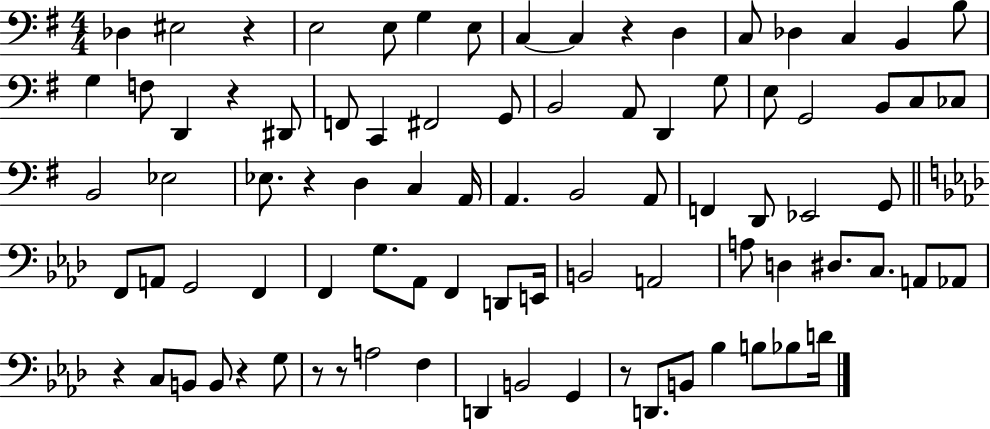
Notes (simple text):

Db3/q E#3/h R/q E3/h E3/e G3/q E3/e C3/q C3/q R/q D3/q C3/e Db3/q C3/q B2/q B3/e G3/q F3/e D2/q R/q D#2/e F2/e C2/q F#2/h G2/e B2/h A2/e D2/q G3/e E3/e G2/h B2/e C3/e Cb3/e B2/h Eb3/h Eb3/e. R/q D3/q C3/q A2/s A2/q. B2/h A2/e F2/q D2/e Eb2/h G2/e F2/e A2/e G2/h F2/q F2/q G3/e. Ab2/e F2/q D2/e E2/s B2/h A2/h A3/e D3/q D#3/e. C3/e. A2/e Ab2/e R/q C3/e B2/e B2/e R/q G3/e R/e R/e A3/h F3/q D2/q B2/h G2/q R/e D2/e. B2/e Bb3/q B3/e Bb3/e D4/s